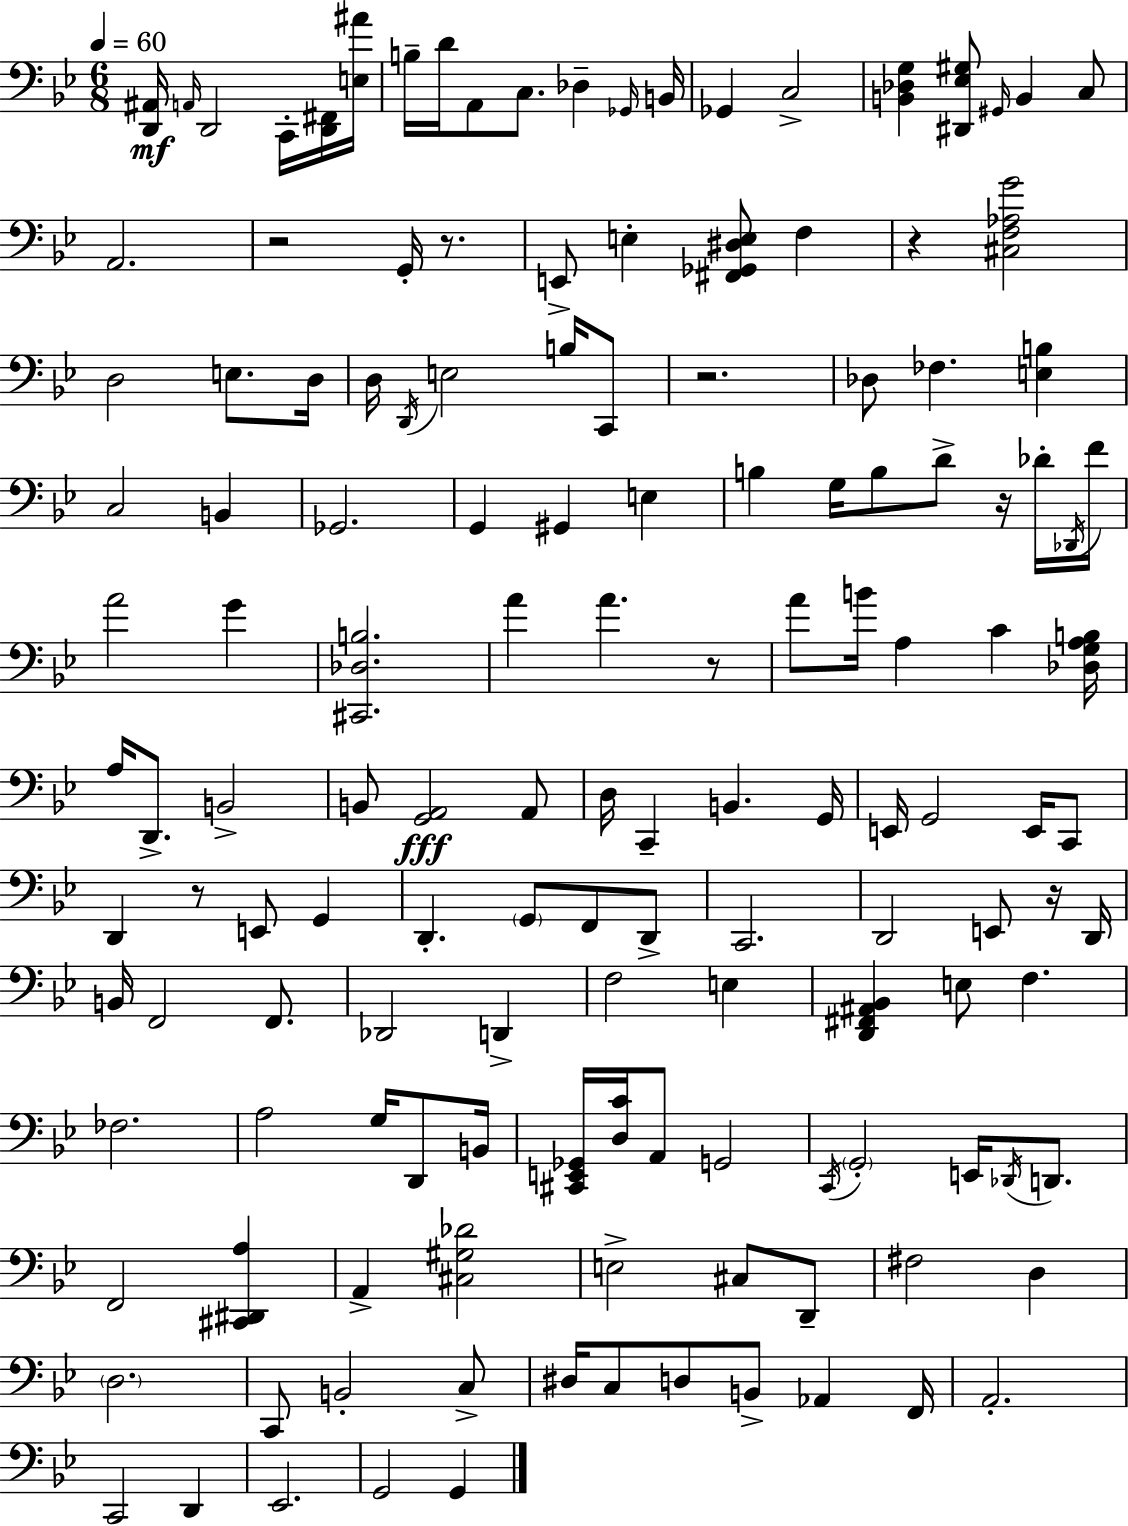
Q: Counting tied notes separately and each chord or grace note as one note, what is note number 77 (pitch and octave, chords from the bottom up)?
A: E2